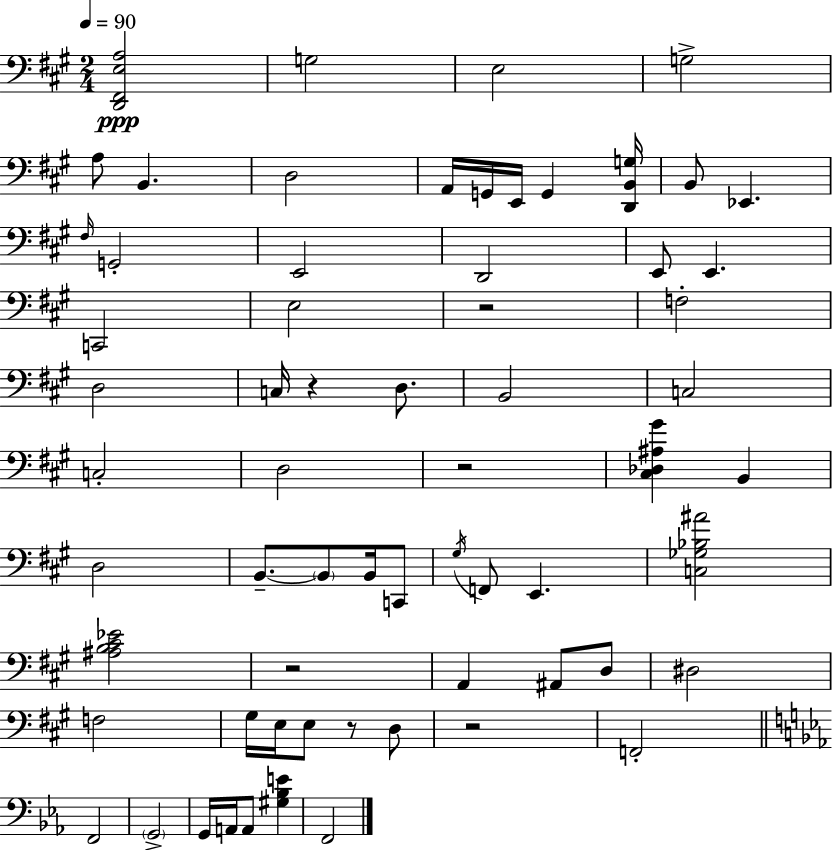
{
  \clef bass
  \numericTimeSignature
  \time 2/4
  \key a \major
  \tempo 4 = 90
  <d, fis, e a>2\ppp | g2 | e2 | g2-> | \break a8 b,4. | d2 | a,16 g,16 e,16 g,4 <d, b, g>16 | b,8 ees,4. | \break \grace { fis16 } g,2-. | e,2 | d,2 | e,8 e,4. | \break c,2 | e2 | r2 | f2-. | \break d2 | c16 r4 d8. | b,2 | c2 | \break c2-. | d2 | r2 | <cis des ais gis'>4 b,4 | \break d2 | b,8.--~ \parenthesize b,8 b,16 c,8 | \acciaccatura { gis16 } f,8 e,4. | <c ges bes ais'>2 | \break <ais b cis' ees'>2 | r2 | a,4 ais,8 d8 | dis2 | \break f2 | gis16 e16 e8 r8 d8 | r2 | f,2-. | \break \bar "||" \break \key ees \major f,2 | \parenthesize g,2-> | g,16 a,16 a,8 <gis bes e'>4 | f,2 | \break \bar "|."
}